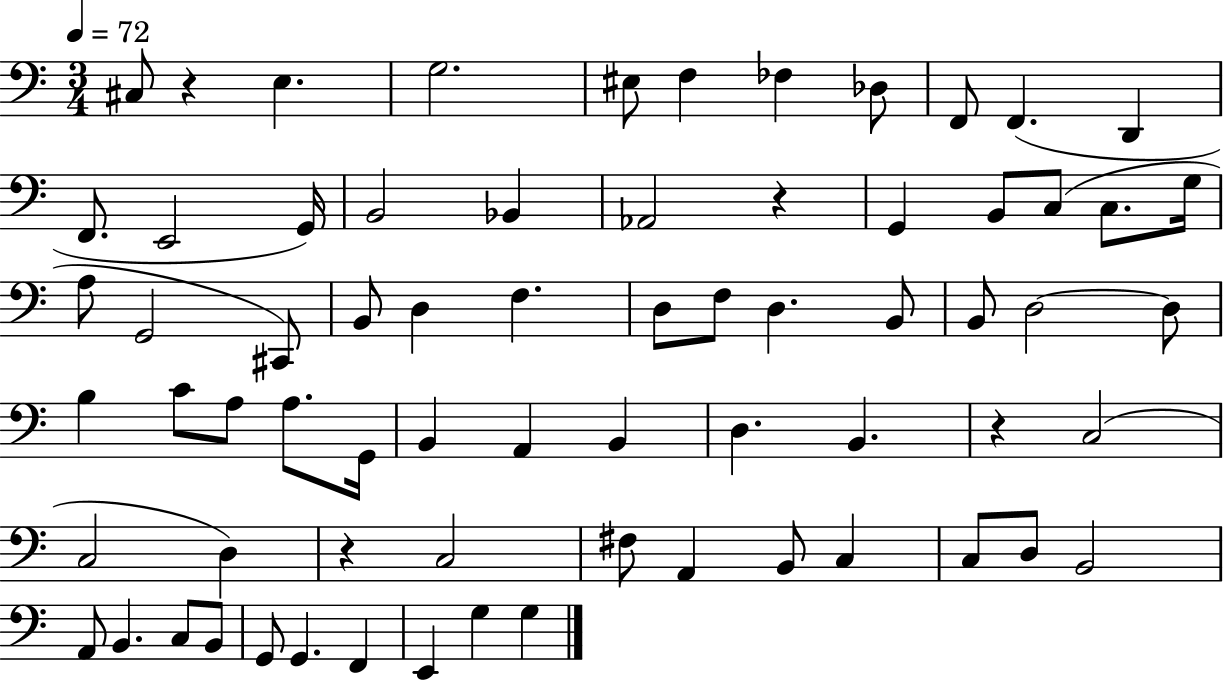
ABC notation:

X:1
T:
M:3/4
L:1/8
Q:1/4=72
K:C clef=bass
^C, z2 E,3 | G,6 | ^E, F,2 _F,2 _D, | F,, (F,,3 D,,2 |
F,,3/2 E,,4 G,,/2) | B,,4 _B,,2 | _A,,4 z2 | G,,2 B,, (C, C,3/2 G,/2 |
A, G,,4 ^C,,) | B,, D,2 F,3 | D, F, D,3 B,, | B,, D,4- D, |
B,2 C A, A,3/2 G,,/2 | B,,2 A,,2 B,,2 | D,3 B,,3 | z2 (C,4 |
C,4 D,2) | z2 C,4 | ^F, A,,2 B,, C,2 | C, D, B,,4 |
A,, B,,3 C, B,, | G,, G,,3 F,,2 | E,,2 G,2 G,2 |]